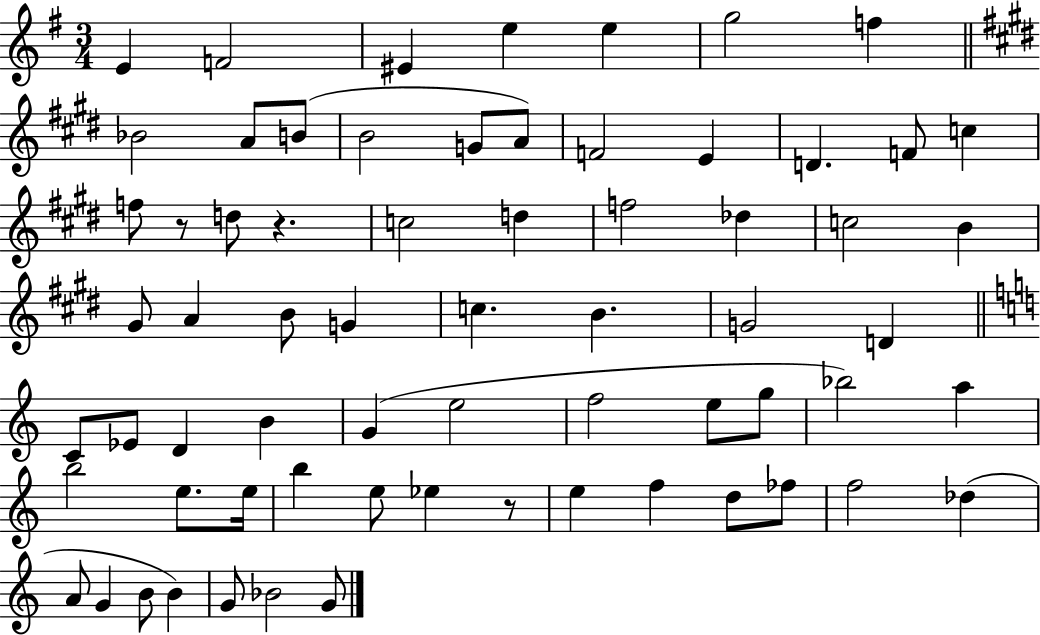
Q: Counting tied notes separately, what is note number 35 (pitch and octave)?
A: C4